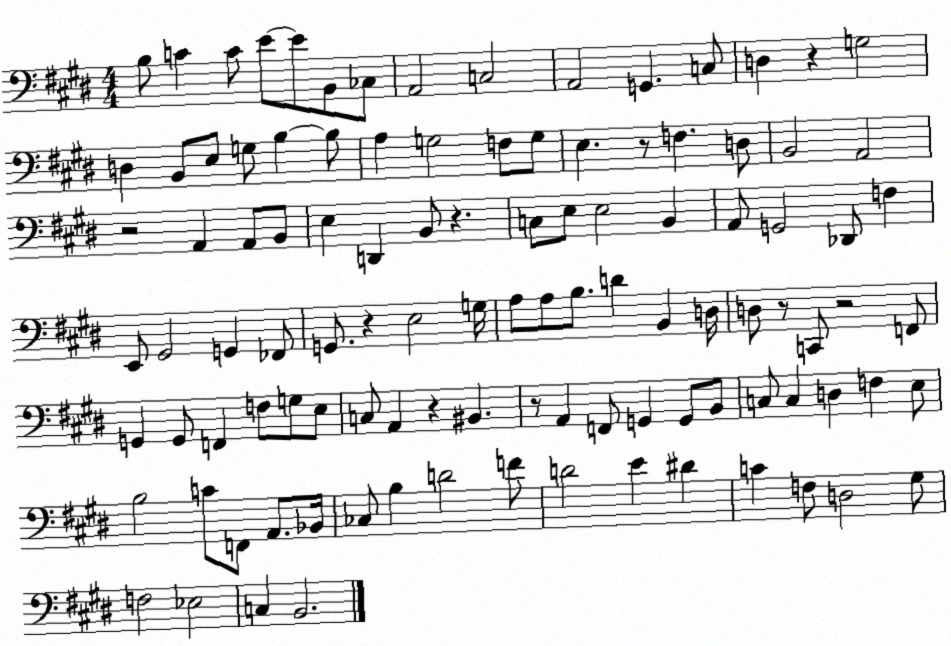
X:1
T:
M:4/4
L:1/8
K:E clef=bass
B, =C2 =C E- E B,, _C, | A,,4 =C,4 | A,,4 =G,,3 =C, | =D,2 z2 =G,4 |
=D,2 B,, E, =G, B,2- B, | A,2 =G,4 =F, =G, | E,3 z =F,3 =D, | B,,4 A,,4 |
z4 A,,2 A,, B,, | E,2 =D,,2 B,, z3 | =C, E, E,4 B,,2 | A,, =G,,4 _D,, =F,2 |
E,, G,,4 =G,,2 _F,, | =G,,3/2 z2 E,4 =G,/2 | A, A, B,3/2 =D2 B,,2 =D,/2 | =D, z =C,, z4 =F,, |
=G,,2 =G,, =F,,2 =F, =G, E, | =C, A,,2 z2 ^B,,3 | z A,,2 =F,, =G,,2 =G,, B,, | =C, =C,2 =D,2 =F,2 E, |
B,4 =C =F,, A,,3/2 _B,,/2 | _C, B,2 =D4 =F | =D4 E2 ^D2 | =C2 =F, =D,4 G, |
=F,4 _E,4 | =C,2 B,,6 |]